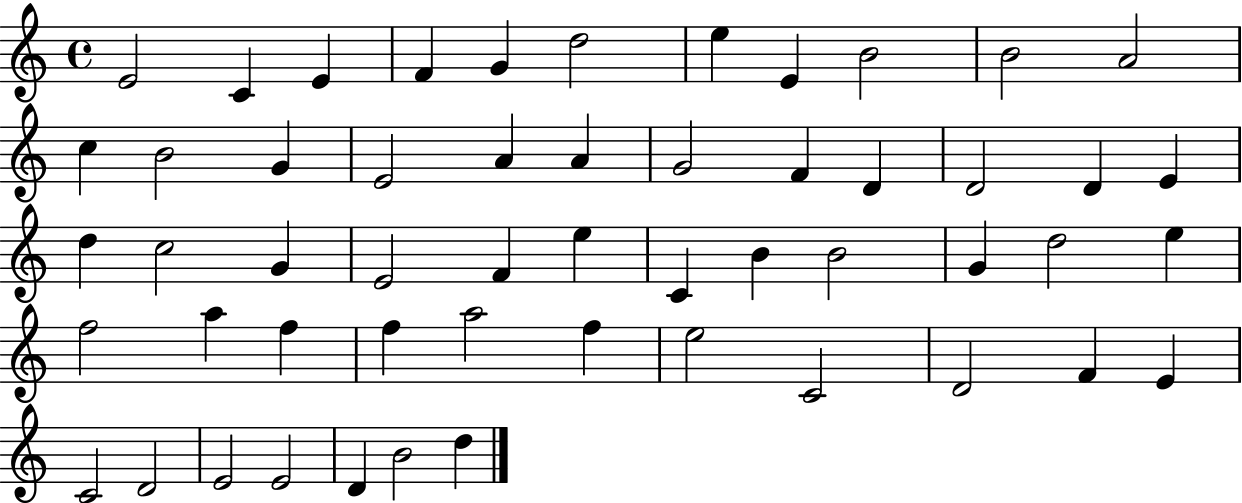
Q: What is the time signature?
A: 4/4